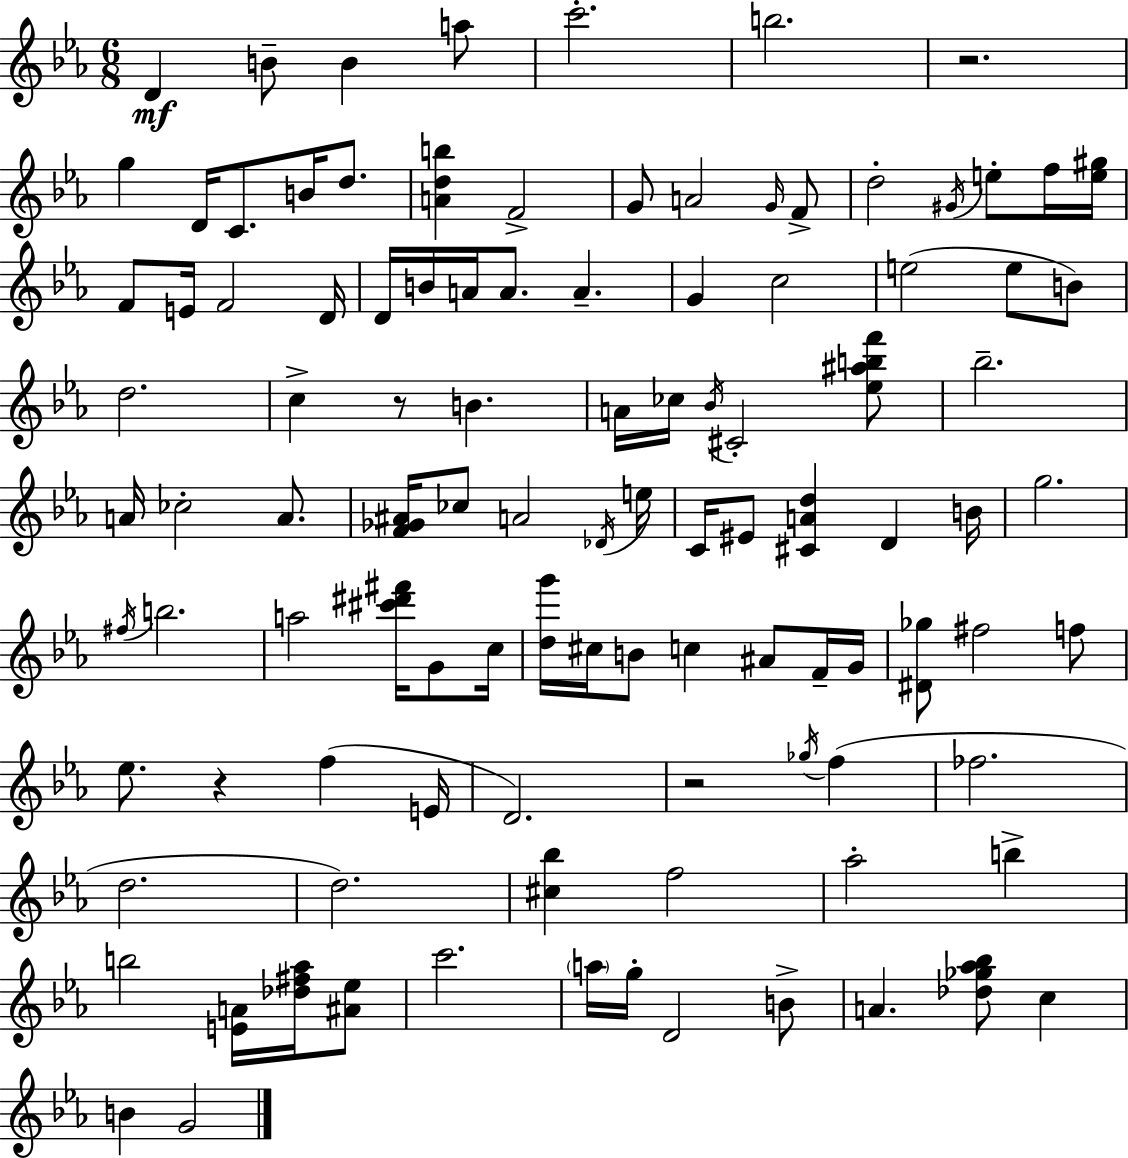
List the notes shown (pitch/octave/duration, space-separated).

D4/q B4/e B4/q A5/e C6/h. B5/h. R/h. G5/q D4/s C4/e. B4/s D5/e. [A4,D5,B5]/q F4/h G4/e A4/h {G4/s} F4/e D5/h {G#4/s} E5/e F5/s [E5,G#5]/s F4/e E4/s F4/h D4/s D4/s B4/s A4/s A4/e. A4/q. G4/q C5/h E5/h E5/e B4/e D5/h. C5/q R/e B4/q. A4/s Cb5/s {Bb4/s} C#4/h [Eb5,A#5,B5,F6]/e Bb5/h. A4/s Cb5/h A4/e. [F4,Gb4,A#4]/s Cb5/e A4/h {Db4/s} E5/s C4/s E#4/e [C#4,A4,D5]/q D4/q B4/s G5/h. {F#5/s} B5/h. A5/h [C#6,D#6,F#6]/s G4/e C5/s [D5,G6]/s C#5/s B4/e C5/q A#4/e F4/s G4/s [D#4,Gb5]/e F#5/h F5/e Eb5/e. R/q F5/q E4/s D4/h. R/h {Gb5/s} F5/q Fb5/h. D5/h. D5/h. [C#5,Bb5]/q F5/h Ab5/h B5/q B5/h [E4,A4]/s [Db5,F#5,Ab5]/s [A#4,Eb5]/e C6/h. A5/s G5/s D4/h B4/e A4/q. [Db5,Gb5,Ab5,Bb5]/e C5/q B4/q G4/h